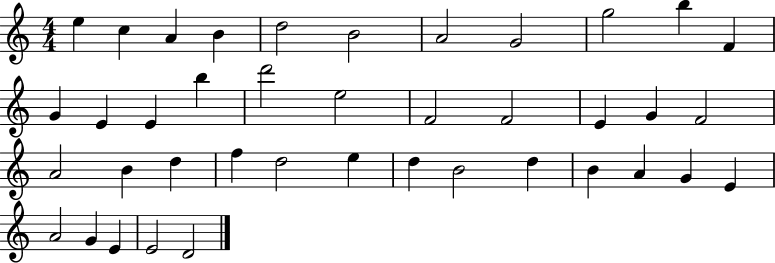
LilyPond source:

{
  \clef treble
  \numericTimeSignature
  \time 4/4
  \key c \major
  e''4 c''4 a'4 b'4 | d''2 b'2 | a'2 g'2 | g''2 b''4 f'4 | \break g'4 e'4 e'4 b''4 | d'''2 e''2 | f'2 f'2 | e'4 g'4 f'2 | \break a'2 b'4 d''4 | f''4 d''2 e''4 | d''4 b'2 d''4 | b'4 a'4 g'4 e'4 | \break a'2 g'4 e'4 | e'2 d'2 | \bar "|."
}